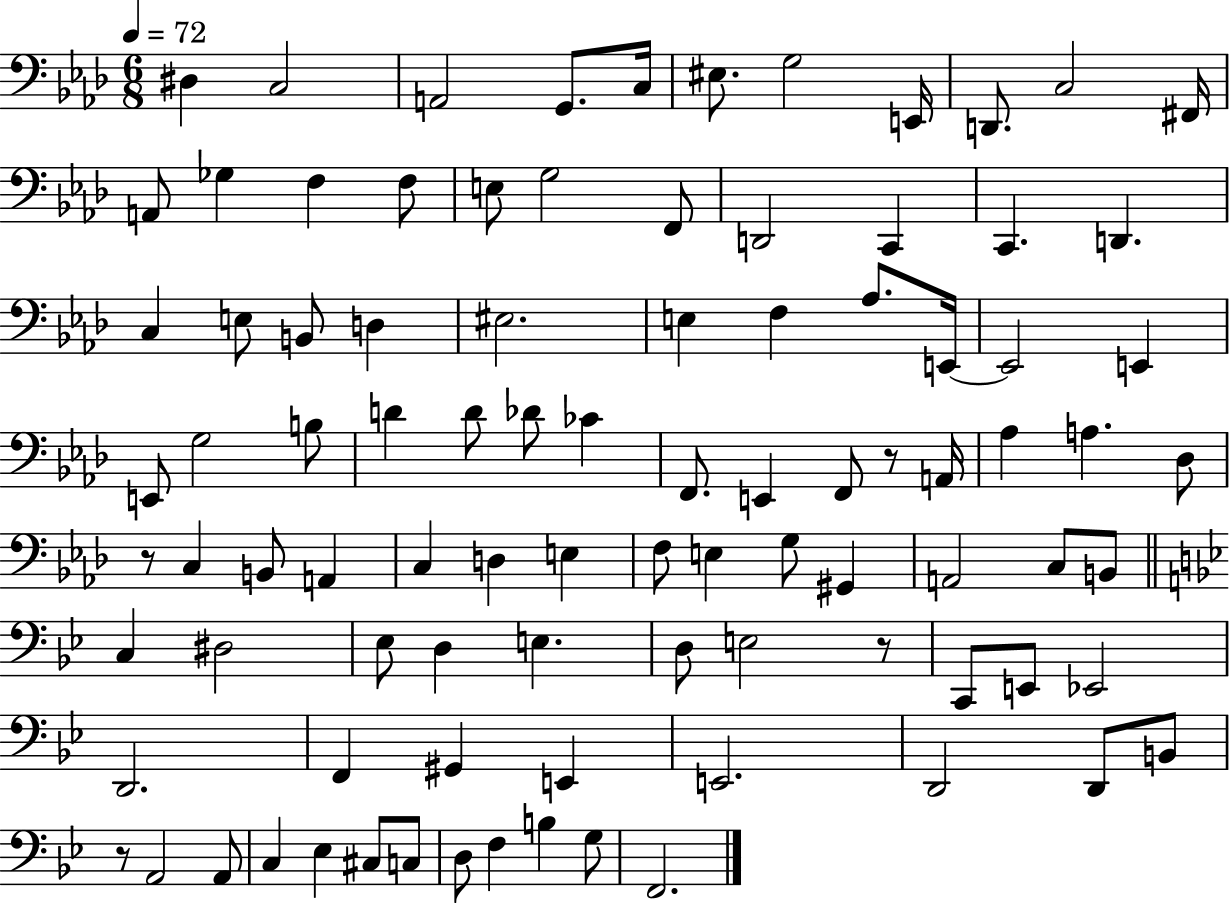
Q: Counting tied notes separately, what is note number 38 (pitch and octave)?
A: D4